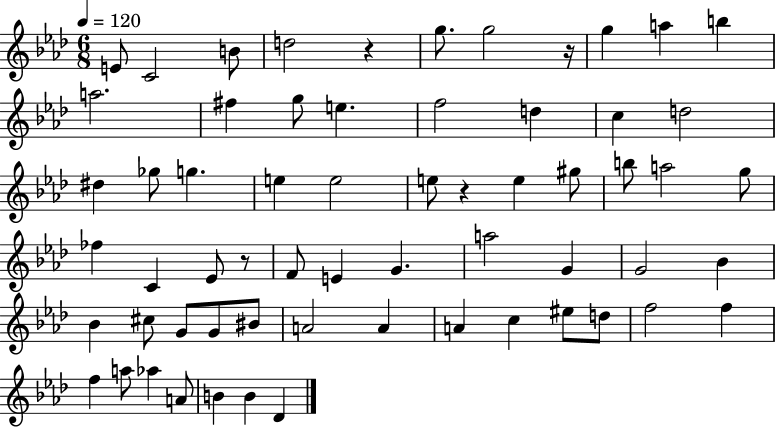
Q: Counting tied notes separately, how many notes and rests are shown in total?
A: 62